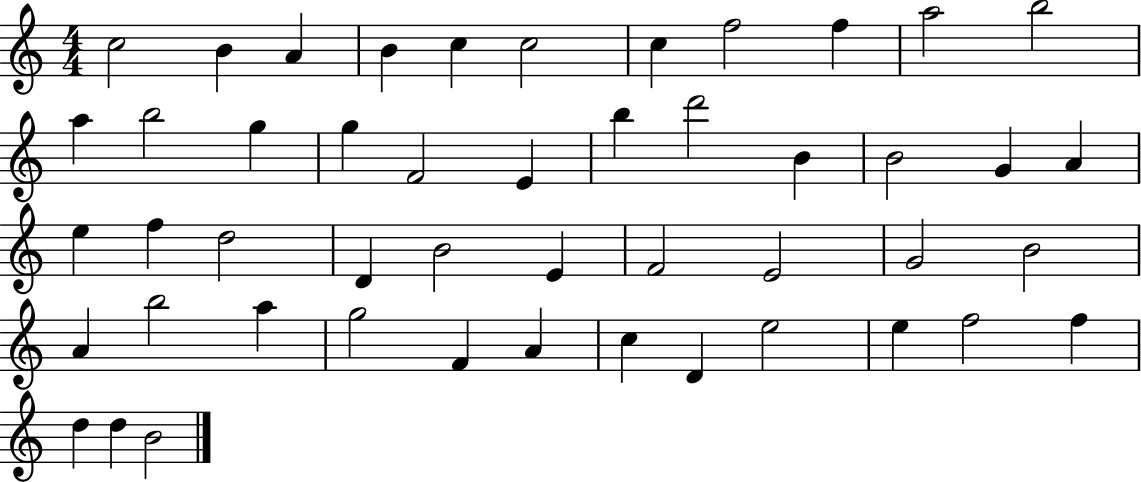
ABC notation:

X:1
T:
M:4/4
L:1/8
K:C
c4 B2 A2 | B2 c2 c4 | c2 f4 f2 | a4 b4 |
a2 b4 g2 | g2 F4 E2 | b2 d'4 B2 | B4 G2 A2 |
e2 f2 d4 | D2 B4 E2 | F4 E4 | G4 B4 |
A2 b4 a2 | g4 F2 A2 | c2 D2 e4 | e2 f4 f2 |
d2 d2 B4 |]